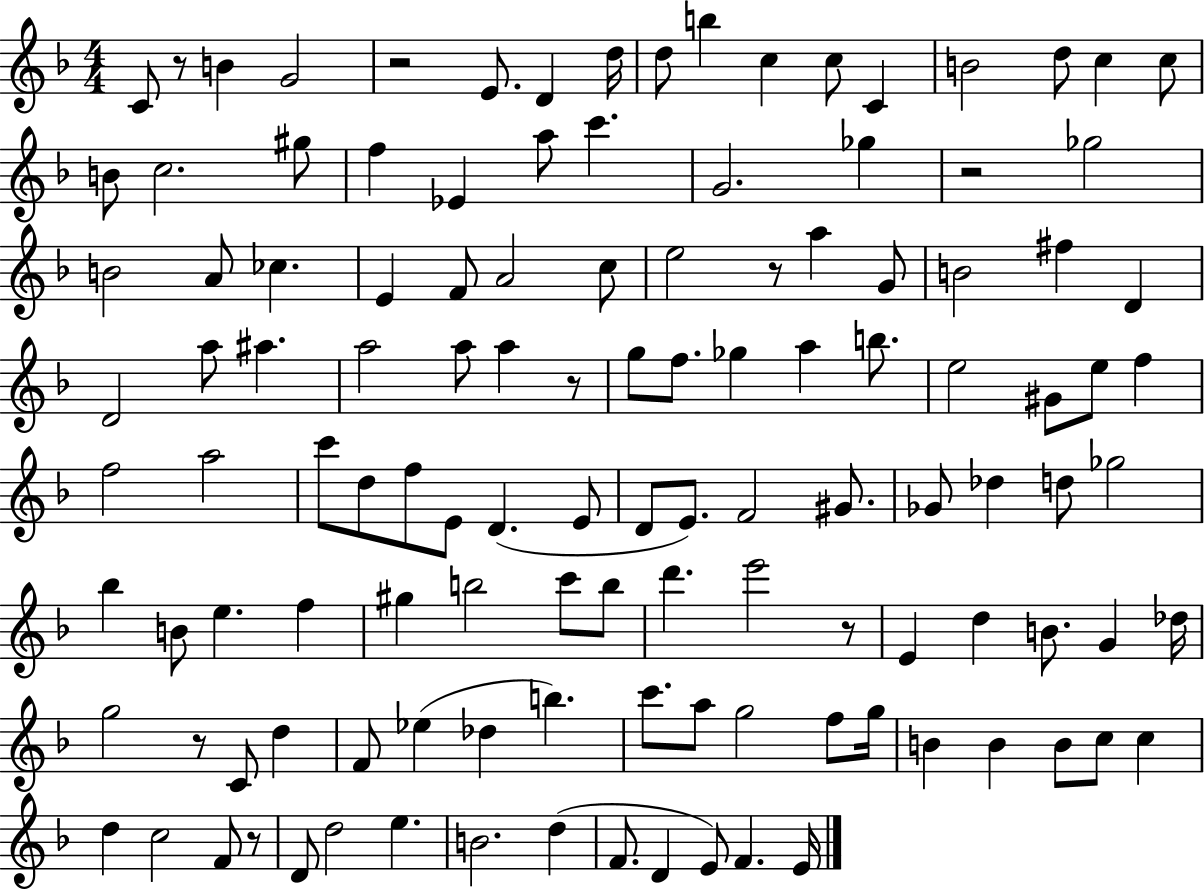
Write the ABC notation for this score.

X:1
T:
M:4/4
L:1/8
K:F
C z =B2 G4 | z4 E3/2 D2 d/2 | d =b2 c2 c C2 | =B4 d c2 c |
=B c6 ^g | f2 _E2 a c'3 | G6 _g2 | z4 _g4 |
=B4 A _c3 | E2 F A4 c | e4 z a2 G | =B4 ^f2 D2 |
D4 a ^a3 | a4 a a2 z | g f3/2 _g2 a2 =b3/2 | e4 ^G e f2 |
f4 a4 | c' d f E (D3 E | D E3/2) F4 ^G3/2 | _G _d2 =d _g4 |
b2 =B e3 f2 | ^g2 =b4 c' =b | d'3 e'4 z | E2 d2 =B3/2 G2 _d/2 |
g4 z C d2 | F (_e2 _d2 =b3) | c'3/2 a g4 f g/2 | =B2 =B2 =B c c2 |
d2 c4 F z | D d4 e3 | =B6 (d2 | F3/2 D2 E) F3 E/2 |]